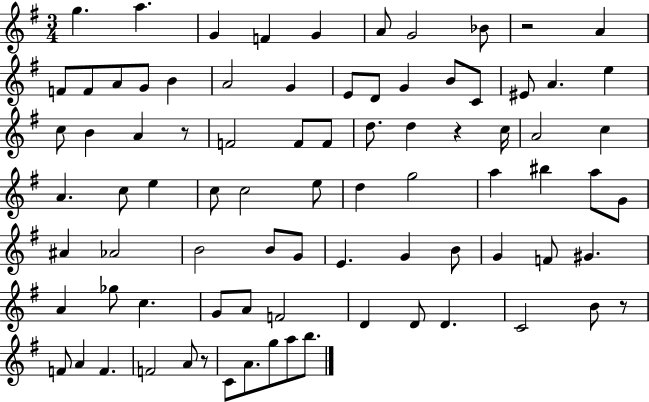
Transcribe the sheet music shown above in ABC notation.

X:1
T:
M:3/4
L:1/8
K:G
g3 a3 | G2 =F2 G2 | A G4 _B | z4 A2 |
=F =F A G B2 | A4 G2 | E D G2 B C | ^E A3 =e2 |
c B2 A2 z | =F4 =F =F | d3/2 d2 z2 c/2 | A4 c2 |
A3 c e2 | c c4 e | d2 g4 | a2 ^b2 a G |
^A2 _A4 | B4 B G | E3 G2 B | G2 =F ^G3 |
A2 _g c3 | G A =F4 | D2 D D3 | C4 B z |
=F A2 =F3 | =F4 A z | C A3/2 g a b3/2 |]